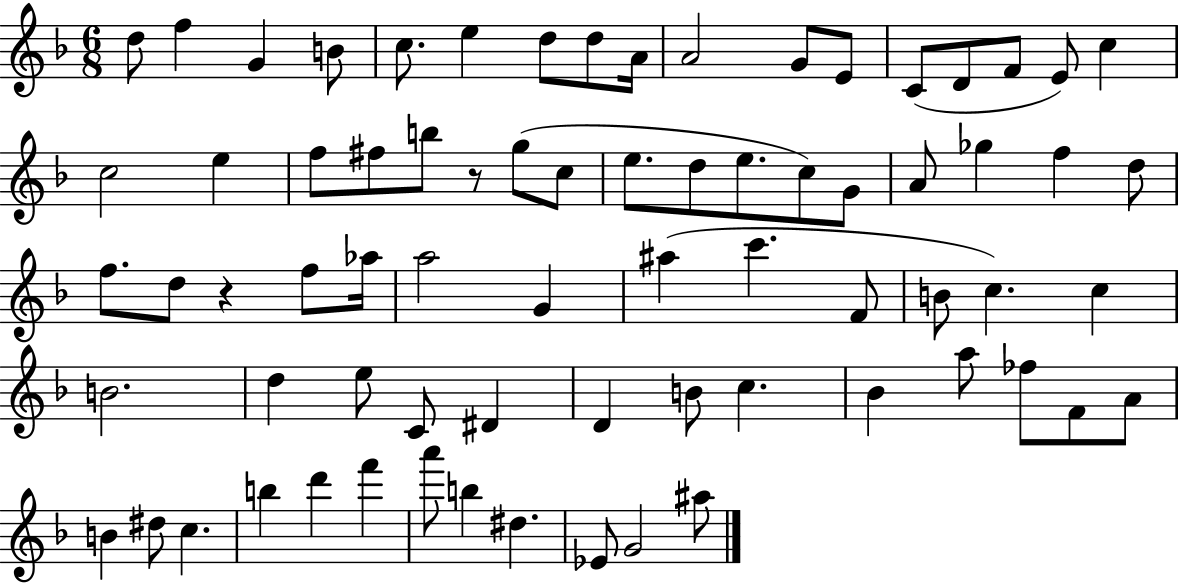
D5/e F5/q G4/q B4/e C5/e. E5/q D5/e D5/e A4/s A4/h G4/e E4/e C4/e D4/e F4/e E4/e C5/q C5/h E5/q F5/e F#5/e B5/e R/e G5/e C5/e E5/e. D5/e E5/e. C5/e G4/e A4/e Gb5/q F5/q D5/e F5/e. D5/e R/q F5/e Ab5/s A5/h G4/q A#5/q C6/q. F4/e B4/e C5/q. C5/q B4/h. D5/q E5/e C4/e D#4/q D4/q B4/e C5/q. Bb4/q A5/e Fb5/e F4/e A4/e B4/q D#5/e C5/q. B5/q D6/q F6/q A6/e B5/q D#5/q. Eb4/e G4/h A#5/e